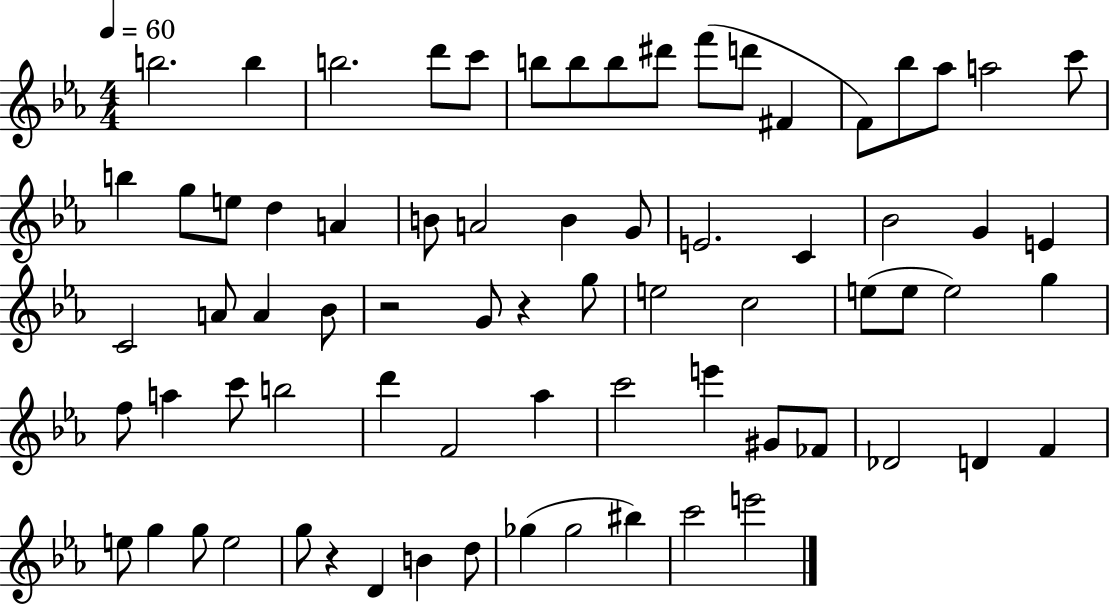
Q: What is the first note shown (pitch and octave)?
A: B5